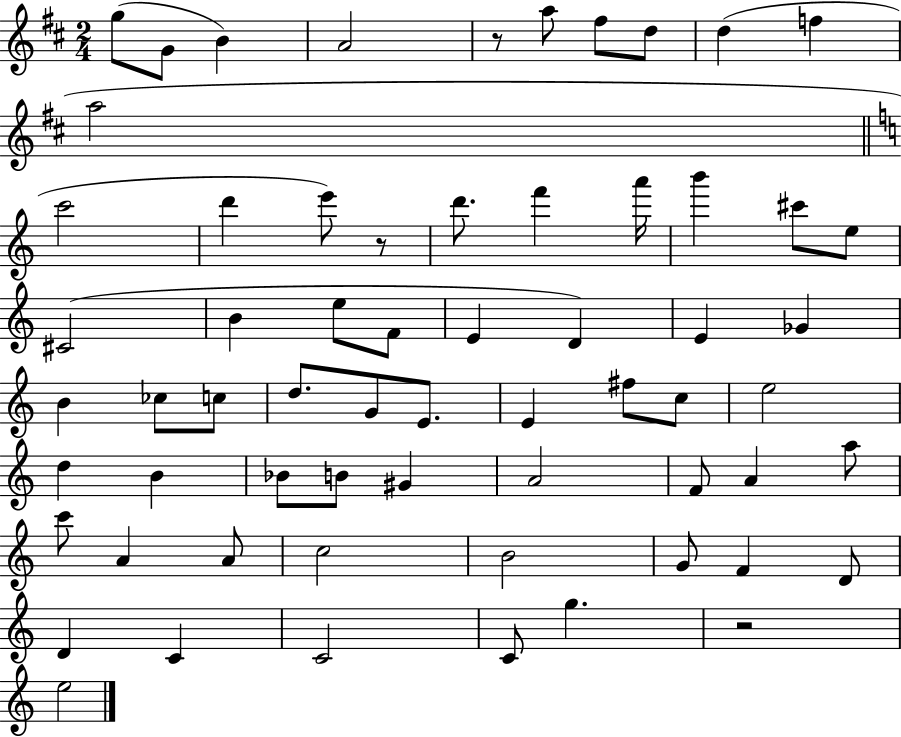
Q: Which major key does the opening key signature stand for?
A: D major